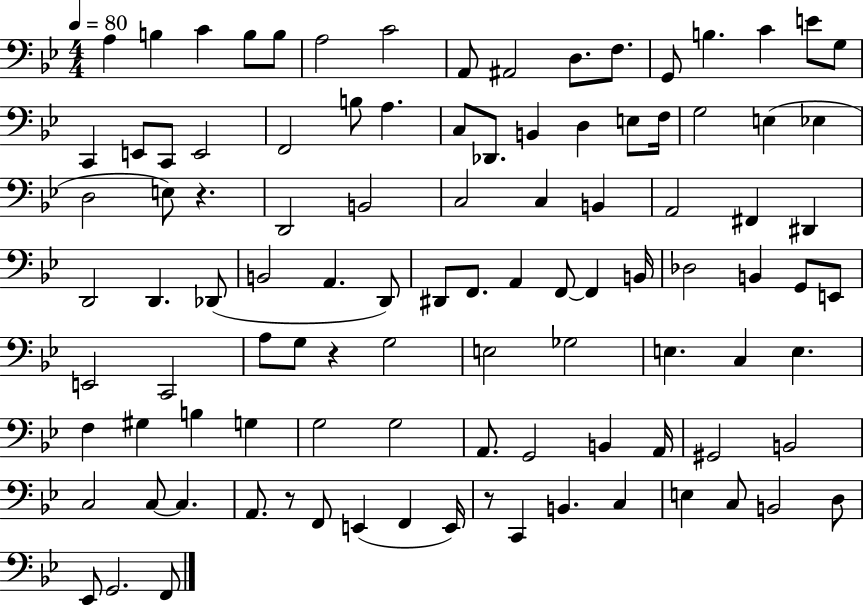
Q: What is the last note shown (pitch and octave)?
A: F2